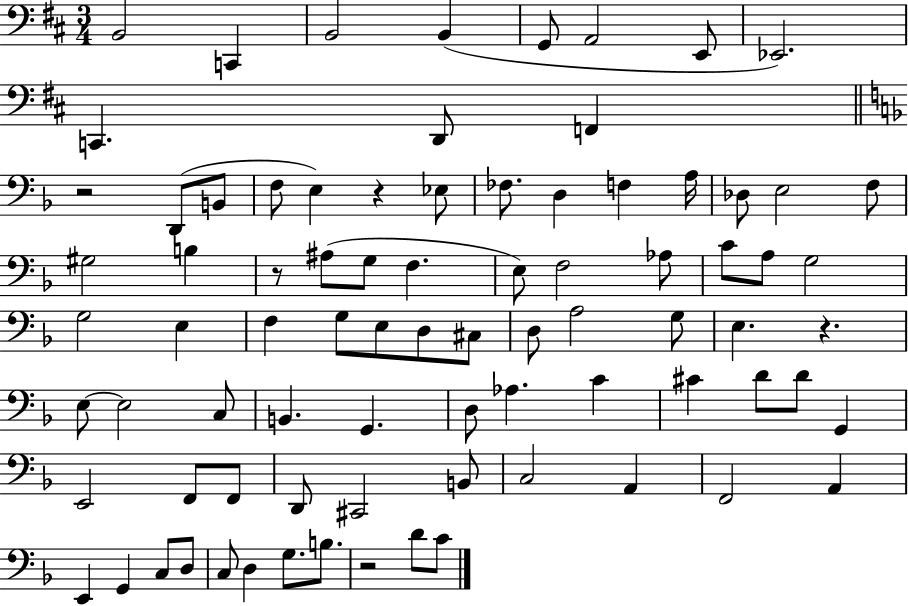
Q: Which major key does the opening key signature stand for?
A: D major